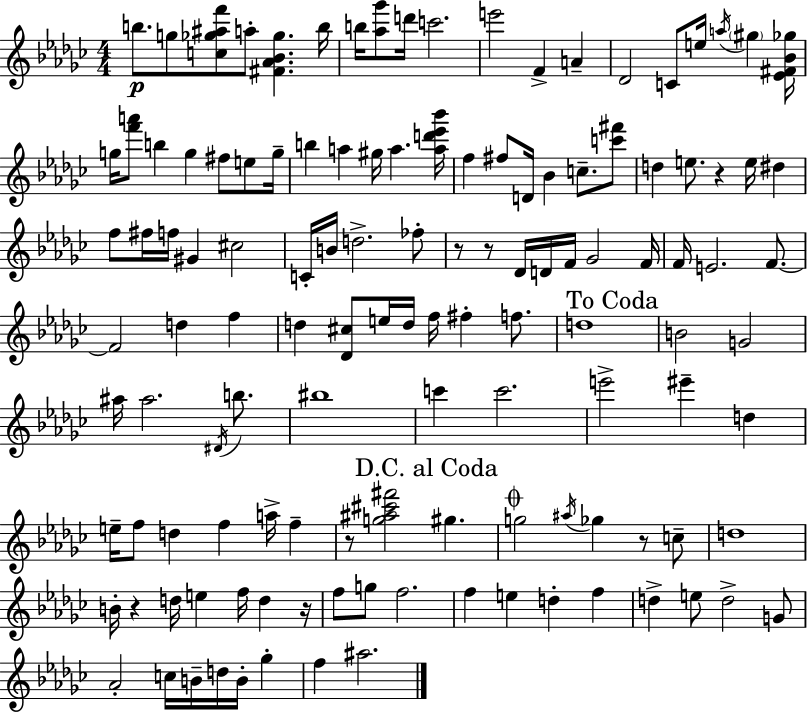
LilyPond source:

{
  \clef treble
  \numericTimeSignature
  \time 4/4
  \key ees \minor
  b''8.\p g''8 <c'' ges'' ais'' f'''>8 a''8-. <fis' aes' bes' ges''>4. b''16 | b''16 <aes'' ges'''>8 d'''16 c'''2. | e'''2 f'4-> a'4-- | des'2 c'8 e''16 \acciaccatura { a''16 } \parenthesize gis''4 <ees' fis' bes' ges''>16 | \break g''16 <f''' a'''>8 b''4 g''4 fis''8 e''8 g''16-- | b''4 a''4 gis''16 a''4. <a'' d''' ees''' bes'''>16 | f''4 fis''8 d'16 bes'4 c''8.-- <c''' fis'''>8 | d''4 e''8. r4 e''16 dis''4 | \break f''8 fis''16 f''16 gis'4 cis''2 | c'16-. b'16 d''2.-> fes''8-. | r8 r8 des'16 d'16 f'16 ges'2 f'16 | f'16 e'2. f'8.~ | \break f'2 d''4 f''4 | d''4 <des' cis''>8 e''16 d''16 f''16 fis''4-. f''8. | d''1 | \once \override Score.RehearsalMark.break-visibility = #begin-of-line-invisible \once \override Score.RehearsalMark.self-alignment-X = #RIGHT \mark "To Coda" b'2 g'2 | \break ais''16 ais''2. \acciaccatura { dis'16 } b''8. | bis''1 | c'''4 c'''2. | e'''2-> eis'''4-- d''4 | \break e''16-- f''8 d''4 f''4 a''16-> f''4-- | r8 <g'' ais'' cis''' fis'''>2 gis''4. | \once \override Score.RehearsalMark.break-visibility = #begin-of-line-invisible \once \override Score.RehearsalMark.self-alignment-X = #RIGHT \mark "D.C. al Coda" <>^\markup { \musicglyph "scripts.coda" } g''2 \acciaccatura { ais''16 } ges''4 r8 c''8-- | d''1 | \break b'16-. r4 d''16 e''4 f''16 d''4 r16 | f''8 g''8 f''2. | f''4 e''4 d''4-. f''4 | d''4-> e''8 d''2-> g'8 | \break aes'2-. c''16 b'16-- d''16 b'16-. ges''4-. | f''4 ais''2. | \bar "|."
}